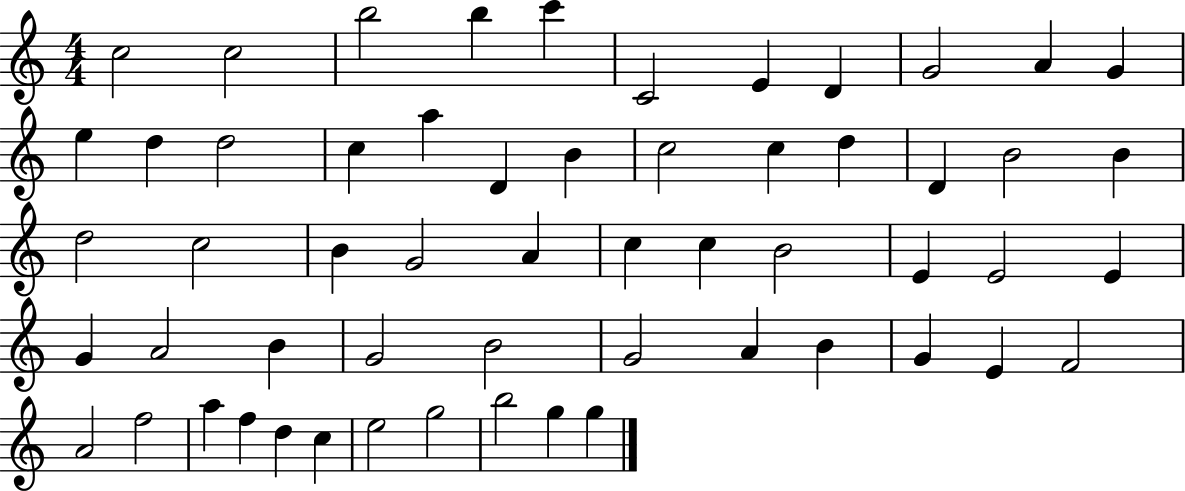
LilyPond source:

{
  \clef treble
  \numericTimeSignature
  \time 4/4
  \key c \major
  c''2 c''2 | b''2 b''4 c'''4 | c'2 e'4 d'4 | g'2 a'4 g'4 | \break e''4 d''4 d''2 | c''4 a''4 d'4 b'4 | c''2 c''4 d''4 | d'4 b'2 b'4 | \break d''2 c''2 | b'4 g'2 a'4 | c''4 c''4 b'2 | e'4 e'2 e'4 | \break g'4 a'2 b'4 | g'2 b'2 | g'2 a'4 b'4 | g'4 e'4 f'2 | \break a'2 f''2 | a''4 f''4 d''4 c''4 | e''2 g''2 | b''2 g''4 g''4 | \break \bar "|."
}